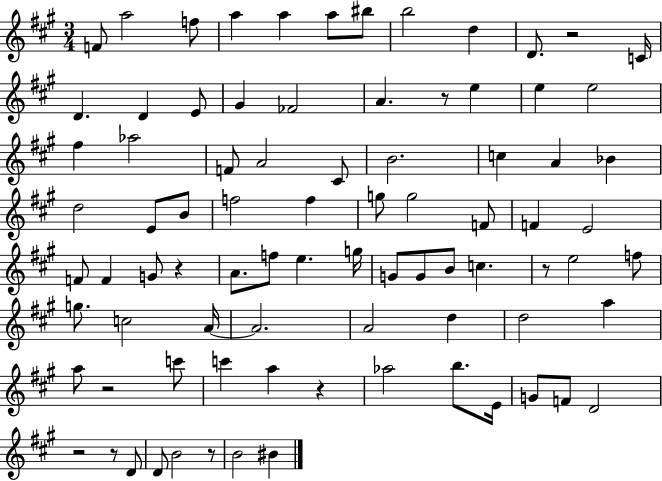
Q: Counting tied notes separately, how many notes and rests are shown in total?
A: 84